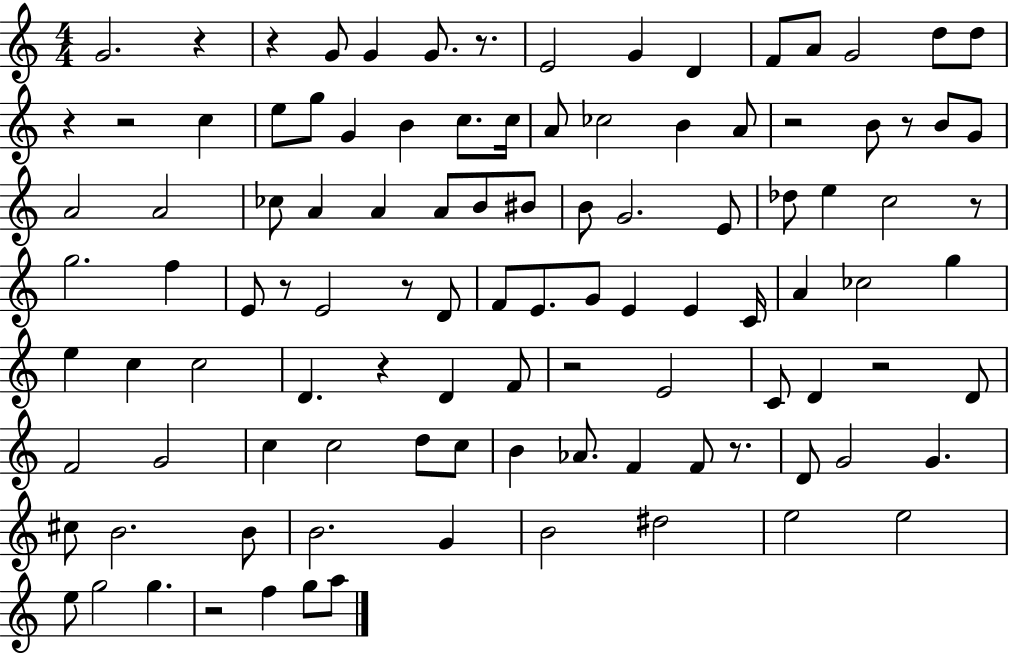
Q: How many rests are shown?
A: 15